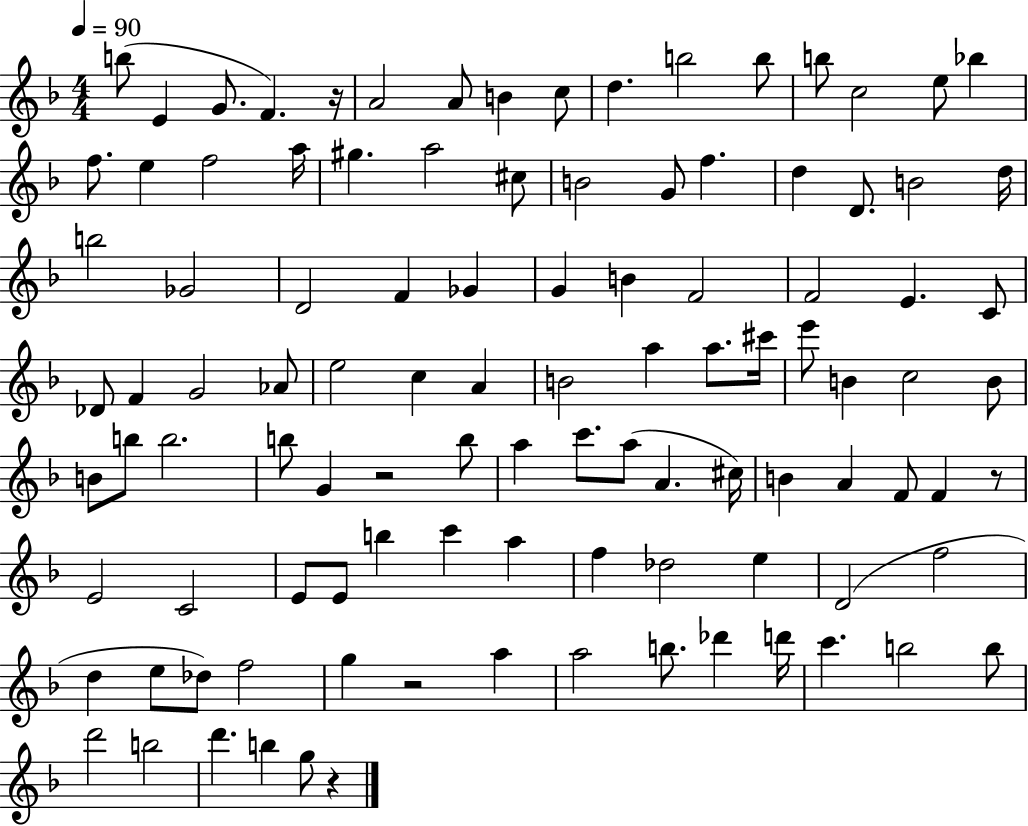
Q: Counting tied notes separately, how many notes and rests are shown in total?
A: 105